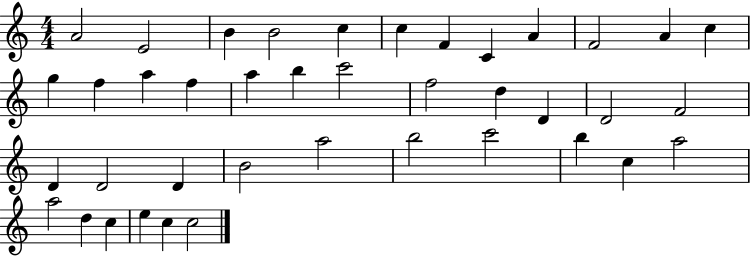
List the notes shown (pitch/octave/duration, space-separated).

A4/h E4/h B4/q B4/h C5/q C5/q F4/q C4/q A4/q F4/h A4/q C5/q G5/q F5/q A5/q F5/q A5/q B5/q C6/h F5/h D5/q D4/q D4/h F4/h D4/q D4/h D4/q B4/h A5/h B5/h C6/h B5/q C5/q A5/h A5/h D5/q C5/q E5/q C5/q C5/h